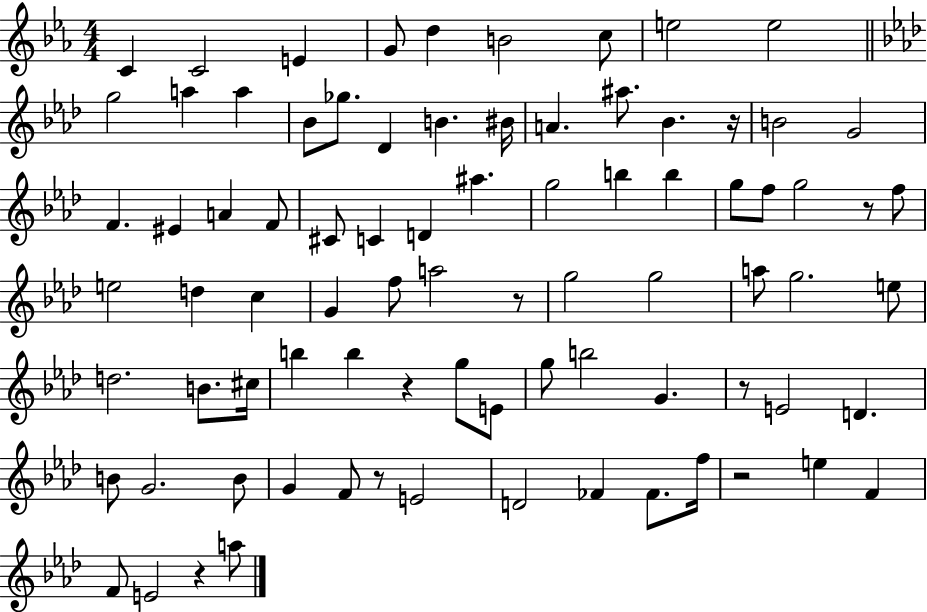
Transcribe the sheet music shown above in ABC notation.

X:1
T:
M:4/4
L:1/8
K:Eb
C2 C4 =E2 | G d2 =B4 c | =e4 =e4 ||
K:Fm
g4 =a2 =a2 | B _g3/2 D2 =B3 ^B/2 | =A3 ^a3/2 B3 z/2 | =B4 G4 |
F3 ^E2 =A2 F | ^C =C2 =D2 ^a3 | g4 =b2 =b2 | g f g4 z f |
=e4 =d2 c2 | G2 f =a4 z | g4 g4 | =a g6 =e |
=d6 =B3/2 ^c/2 | =b2 =b2 z2 g =E | g =b4 G3 | z =E4 =D3 |
=B G6 =B | G2 F z =E4 | =D4 _F2 _F3/2 =f/2 | z4 =e2 F2 |
F =E4 z2 =a |]